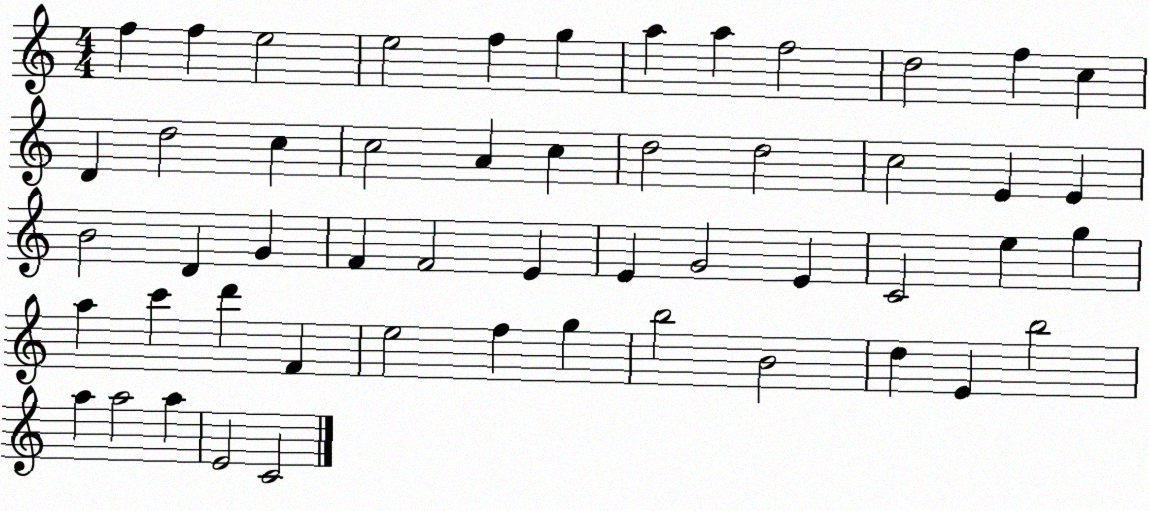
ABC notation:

X:1
T:
M:4/4
L:1/8
K:C
f2 f2 e4 | e4 f2 g2 | a2 a2 f4 | d4 f2 c2 |
D2 d4 c2 | c4 A2 c2 | d4 d4 | c4 E2 E2 |
B4 D2 G2 | F2 F4 E2 | E2 G4 E2 | C4 e2 g2 |
a2 c'2 d'2 F2 | e4 f2 g2 | b4 B4 | d2 E2 b4 |
a2 a4 a2 | E4 C4 |]